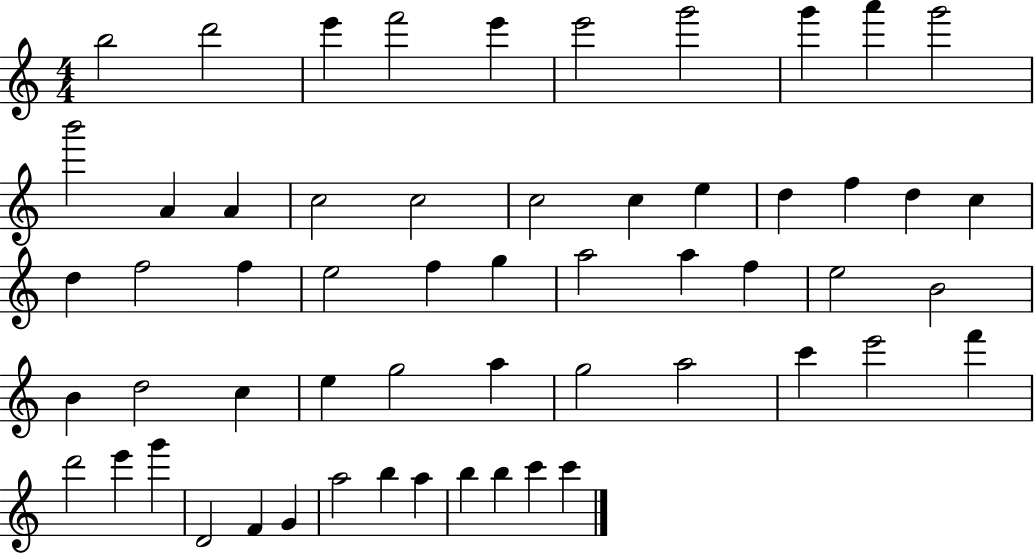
B5/h D6/h E6/q F6/h E6/q E6/h G6/h G6/q A6/q G6/h B6/h A4/q A4/q C5/h C5/h C5/h C5/q E5/q D5/q F5/q D5/q C5/q D5/q F5/h F5/q E5/h F5/q G5/q A5/h A5/q F5/q E5/h B4/h B4/q D5/h C5/q E5/q G5/h A5/q G5/h A5/h C6/q E6/h F6/q D6/h E6/q G6/q D4/h F4/q G4/q A5/h B5/q A5/q B5/q B5/q C6/q C6/q